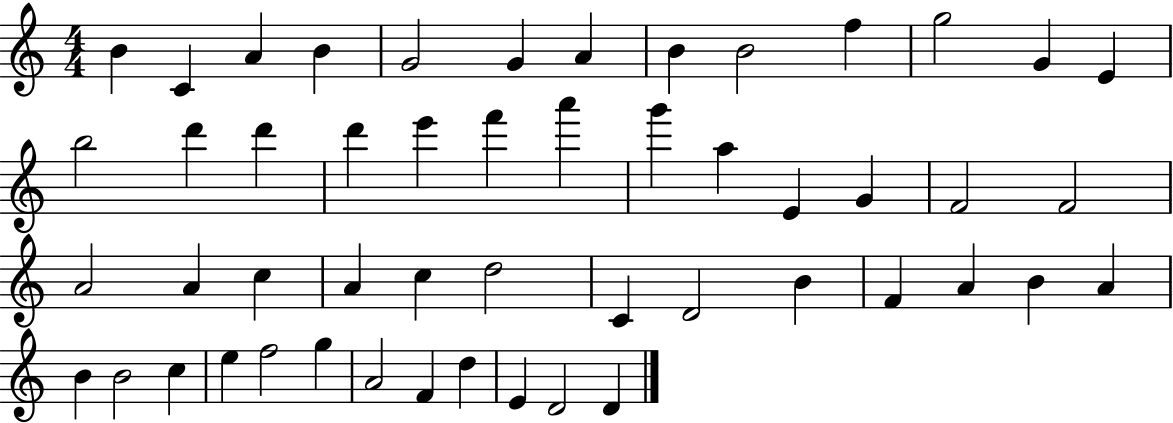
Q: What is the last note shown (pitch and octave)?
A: D4